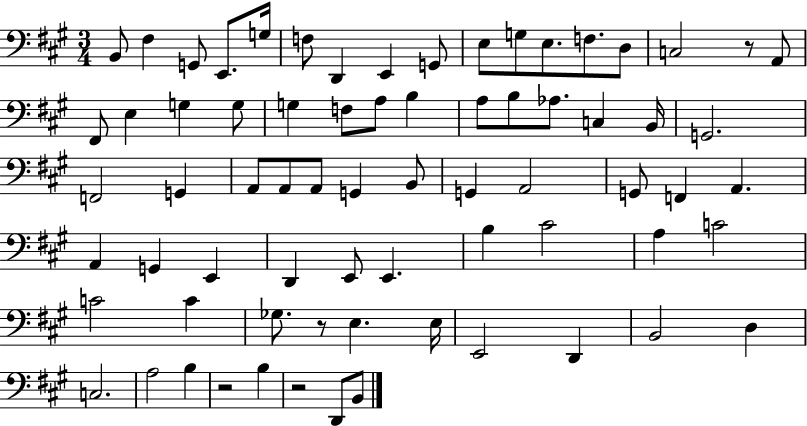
{
  \clef bass
  \numericTimeSignature
  \time 3/4
  \key a \major
  b,8 fis4 g,8 e,8. g16 | f8 d,4 e,4 g,8 | e8 g8 e8. f8. d8 | c2 r8 a,8 | \break fis,8 e4 g4 g8 | g4 f8 a8 b4 | a8 b8 aes8. c4 b,16 | g,2. | \break f,2 g,4 | a,8 a,8 a,8 g,4 b,8 | g,4 a,2 | g,8 f,4 a,4. | \break a,4 g,4 e,4 | d,4 e,8 e,4. | b4 cis'2 | a4 c'2 | \break c'2 c'4 | ges8. r8 e4. e16 | e,2 d,4 | b,2 d4 | \break c2. | a2 b4 | r2 b4 | r2 d,8 b,8 | \break \bar "|."
}